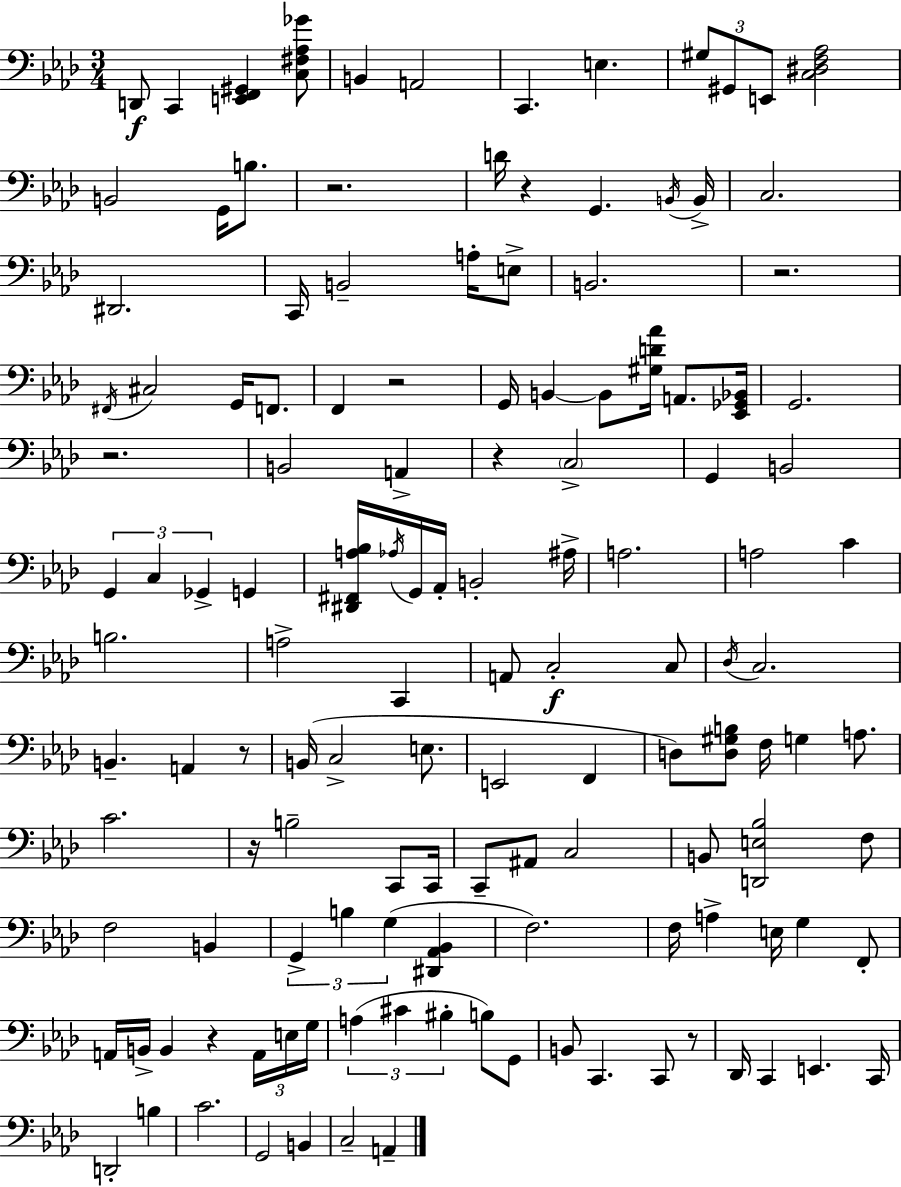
{
  \clef bass
  \numericTimeSignature
  \time 3/4
  \key aes \major
  d,8\f c,4 <e, f, gis,>4 <c fis aes ges'>8 | b,4 a,2 | c,4. e4. | \tuplet 3/2 { gis8 gis,8 e,8 } <c dis f aes>2 | \break b,2 g,16 b8. | r2. | d'16 r4 g,4. \acciaccatura { b,16 } b,16-> | c2. | \break dis,2. | c,16 b,2-- a16-. e8-> | b,2. | r2. | \break \acciaccatura { fis,16 } cis2 g,16 f,8. | f,4 r2 | g,16 b,4~ b,8 <gis d' aes'>16 a,8. <ees, ges, bes,>16 | g,2. | \break r2. | b,2 a,4-> | r4 \parenthesize c2-> | g,4 b,2 | \break \tuplet 3/2 { g,4 c4 ges,4-> } g,4 | <dis, fis, a bes>16 \acciaccatura { aes16 } g,16 aes,16-. b,2-. ais16-> | a2. | a2 c'4 | \break b2. | a2-> c,4 | a,8 c2-.\f c8 | \acciaccatura { des16 } c2. | \break b,4.-- a,4 r8 | b,16( c2-> e8. | e,2 f,4 | d8) <d gis b>8 f16 g4 a8. | \break c'2. | r16 b2-- c,8 c,16 | c,8-- ais,8 c2 | b,8 <d, e bes>2 f8 | \break f2 b,4 | \tuplet 3/2 { g,4-> b4 g4( } <dis, aes, bes,>4 | f2.) | f16 a4-> e16 g4 f,8-. | \break a,16 b,16-> b,4 r4 \tuplet 3/2 { a,16 e16 g16 } | \tuplet 3/2 { a4( cis'4 bis4-. } b8) g,8 | b,8 c,4. c,8 r8 | des,16 c,4 e,4. c,16 | \break d,2-. b4 | c'2. | g,2 b,4 | c2-- a,4-- | \break \bar "|."
}